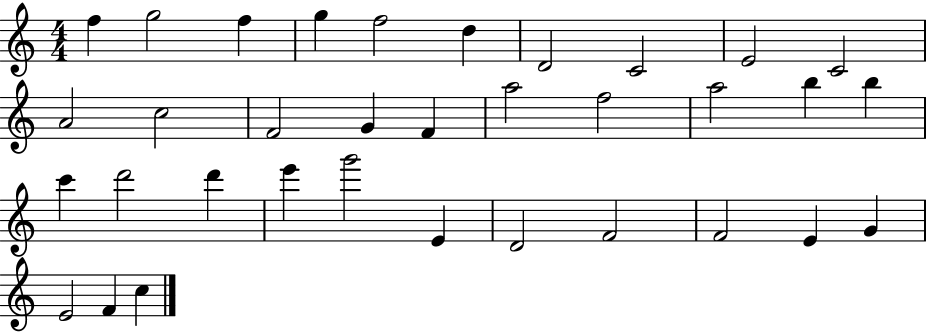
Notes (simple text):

F5/q G5/h F5/q G5/q F5/h D5/q D4/h C4/h E4/h C4/h A4/h C5/h F4/h G4/q F4/q A5/h F5/h A5/h B5/q B5/q C6/q D6/h D6/q E6/q G6/h E4/q D4/h F4/h F4/h E4/q G4/q E4/h F4/q C5/q